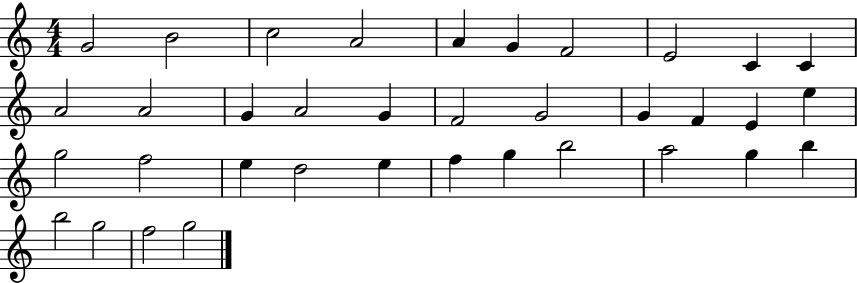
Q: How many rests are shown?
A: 0